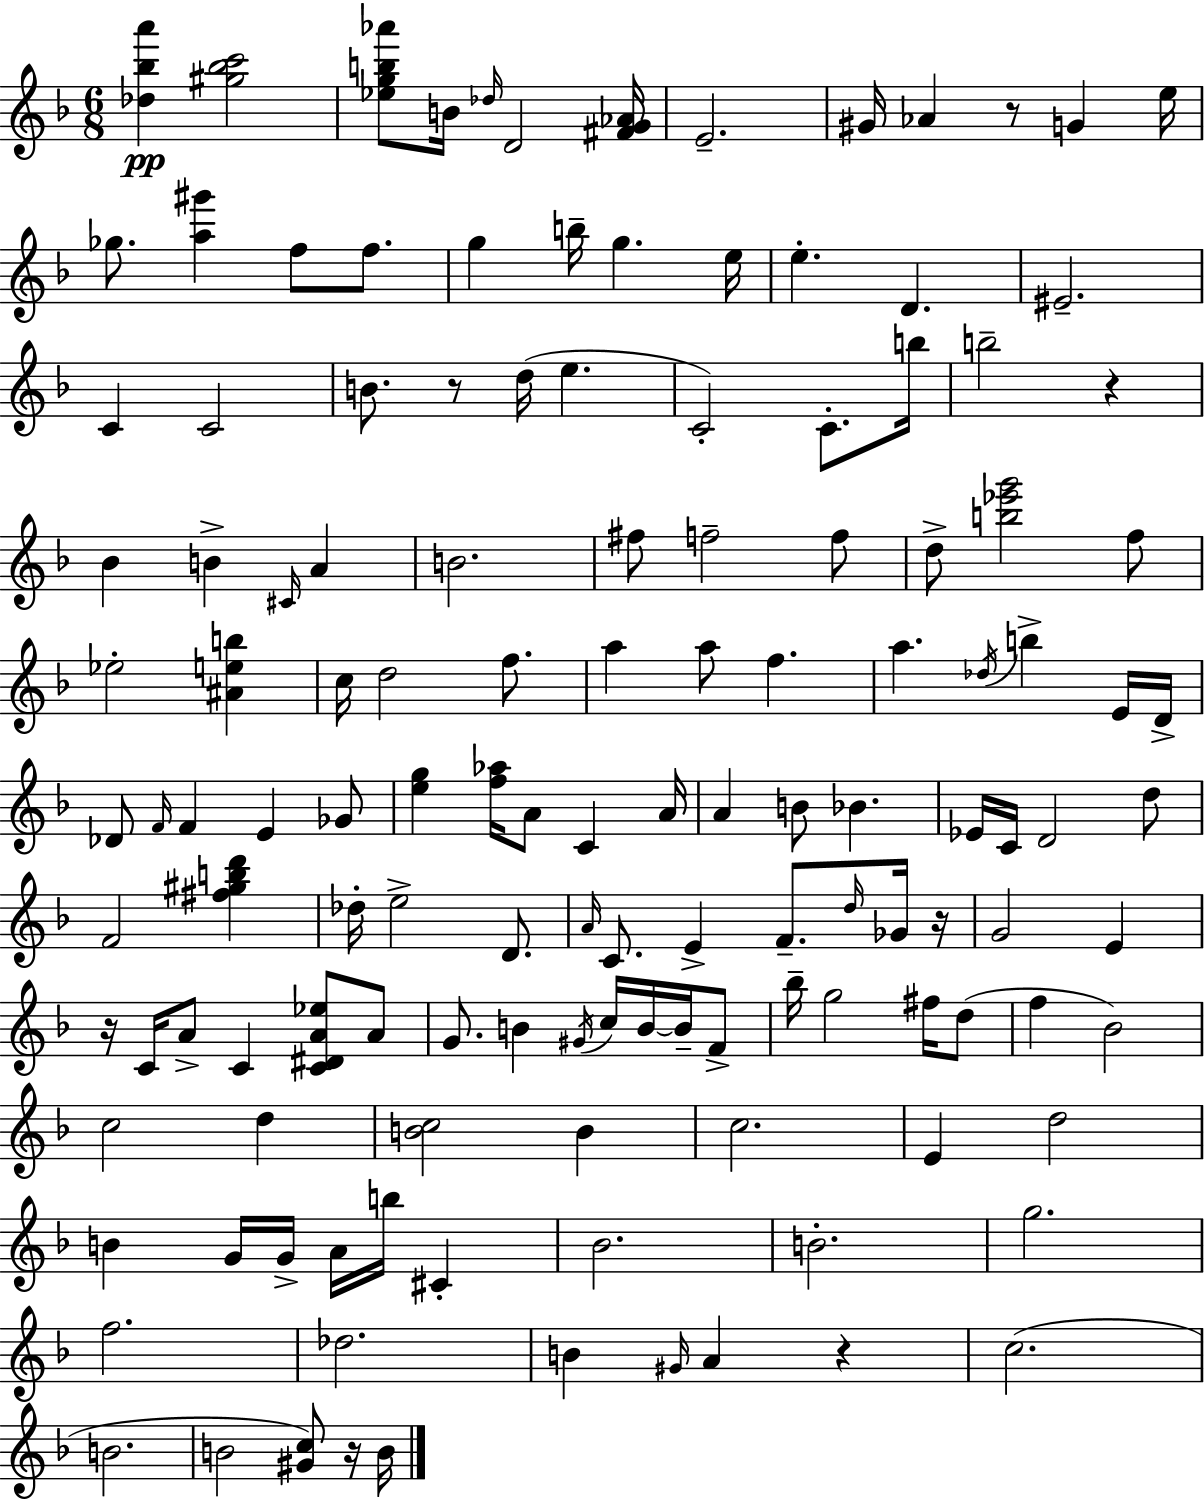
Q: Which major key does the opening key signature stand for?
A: F major